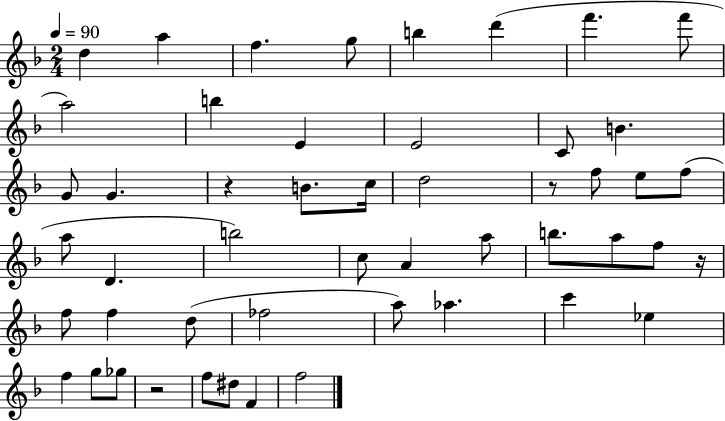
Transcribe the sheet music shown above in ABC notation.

X:1
T:
M:2/4
L:1/8
Q:1/4=90
K:F
d2 a2 | f3 g | =b2 (d'2 | f'3 f' |
a4) | =b2 E2 | E4 | C =B3 |
G G3 | z2 =B3/2 c/2 | d4 | z f e (f |
a D3 | =b4) | c A2 a | =b3/2 a f z/2 |
f f2 (d | _f4 | a) _a3 | c'2 _e2 |
f2 g _g | z4 | f ^d F2 | f4 |]